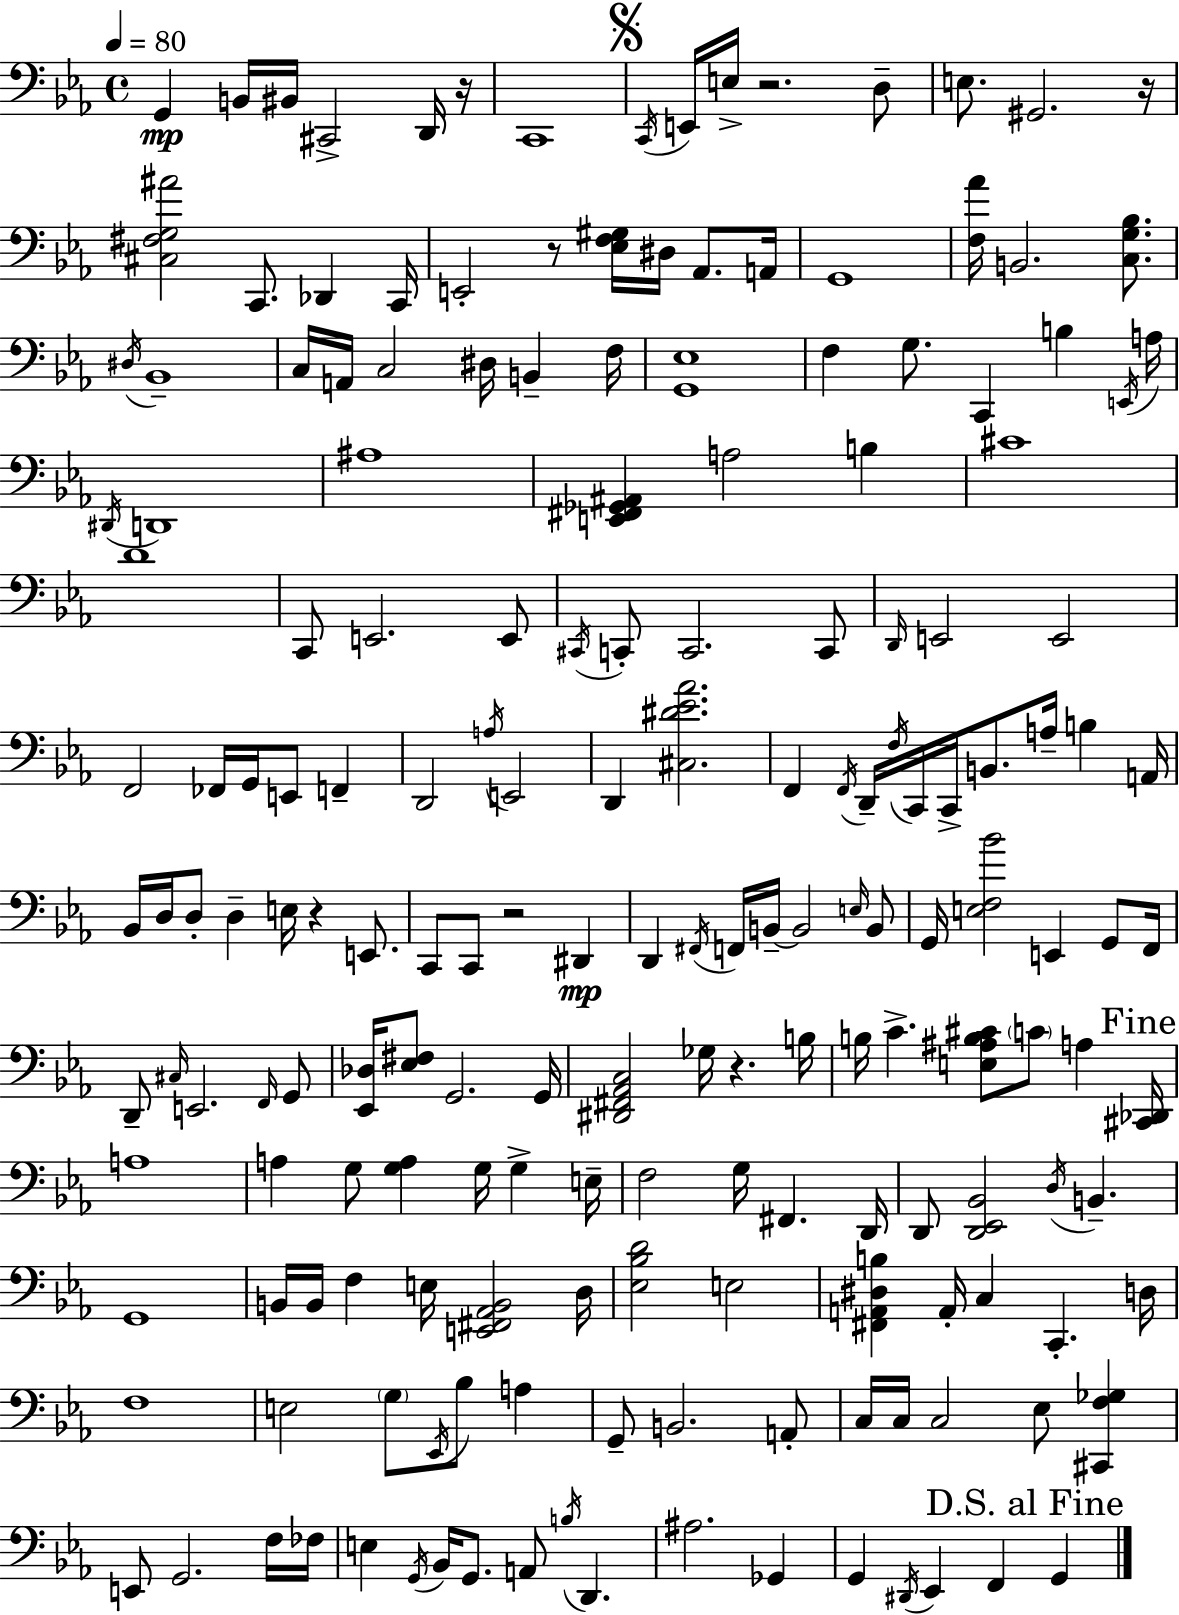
G2/q B2/s B#2/s C#2/h D2/s R/s C2/w {C2/s} E2/s E3/s R/h. D3/e E3/e. G#2/h. R/s [C#3,F#3,G3,A#4]/h C2/e. Db2/q C2/s E2/h R/e [Eb3,F3,G#3]/s D#3/s Ab2/e. A2/s G2/w [F3,Ab4]/s B2/h. [C3,G3,Bb3]/e. {D#3/s} Bb2/w C3/s A2/s C3/h D#3/s B2/q F3/s [G2,Eb3]/w F3/q G3/e. C2/q B3/q {E2/s} A3/s {D#2/s} D2/w A#3/w [E2,F#2,Gb2,A#2]/q A3/h B3/q C#4/w D4/w C2/e E2/h. E2/e {C#2/s} C2/e C2/h. C2/e {D2/s} E2/h E2/h F2/h Fb2/s G2/s E2/e F2/q D2/h {A3/s} E2/h D2/q [C#3,D#4,Eb4,Ab4]/h. F2/q {F2/s} D2/s {F3/s} C2/s C2/s B2/e. A3/s B3/q A2/s Bb2/s D3/s D3/e D3/q E3/s R/q E2/e. C2/e C2/e R/h D#2/q D2/q {F#2/s} F2/s B2/s B2/h {E3/s} B2/e G2/s [E3,F3,Bb4]/h E2/q G2/e F2/s D2/e {C#3/s} E2/h. {F2/s} G2/e [Eb2,Db3]/s [Eb3,F#3]/e G2/h. G2/s [D#2,F#2,Ab2,C3]/h Gb3/s R/q. B3/s B3/s C4/q. [E3,A#3,B3,C#4]/e C4/e A3/q [C#2,Db2]/s A3/w A3/q G3/e [G3,A3]/q G3/s G3/q E3/s F3/h G3/s F#2/q. D2/s D2/e [D2,Eb2,Bb2]/h {D3/s} B2/q. G2/w B2/s B2/s F3/q E3/s [E2,F#2,Ab2,B2]/h D3/s [Eb3,Bb3,D4]/h E3/h [F#2,A2,D#3,B3]/q A2/s C3/q C2/q. D3/s F3/w E3/h G3/e {Eb2/s} Bb3/e A3/q G2/e B2/h. A2/e C3/s C3/s C3/h Eb3/e [C#2,F3,Gb3]/q E2/e G2/h. F3/s Fb3/s E3/q {G2/s} Bb2/s G2/e. A2/e {B3/s} D2/q. A#3/h. Gb2/q G2/q {D#2/s} Eb2/q F2/q G2/q